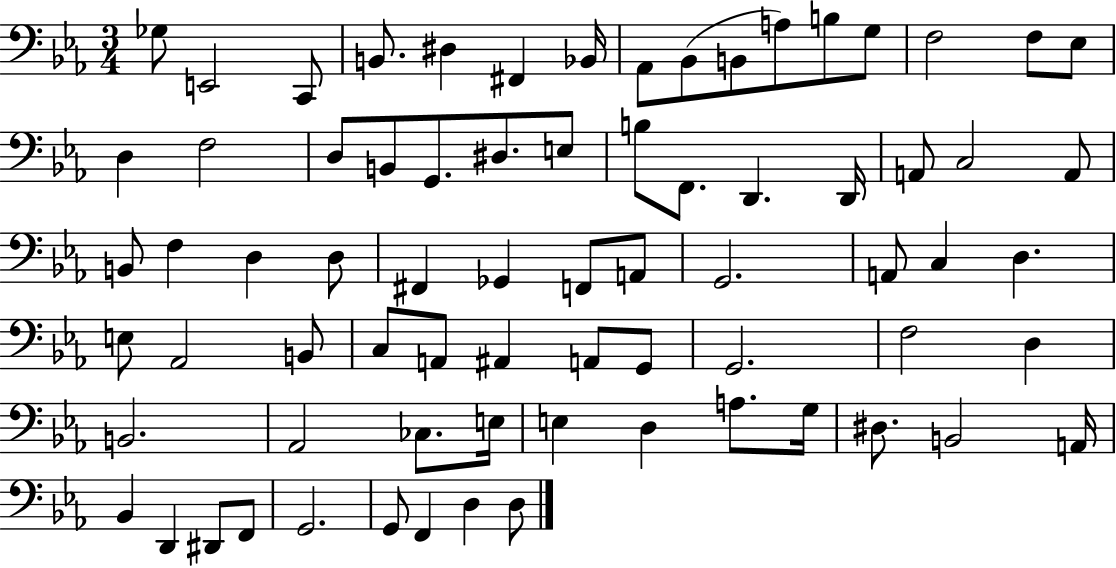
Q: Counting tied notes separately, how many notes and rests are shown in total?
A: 73